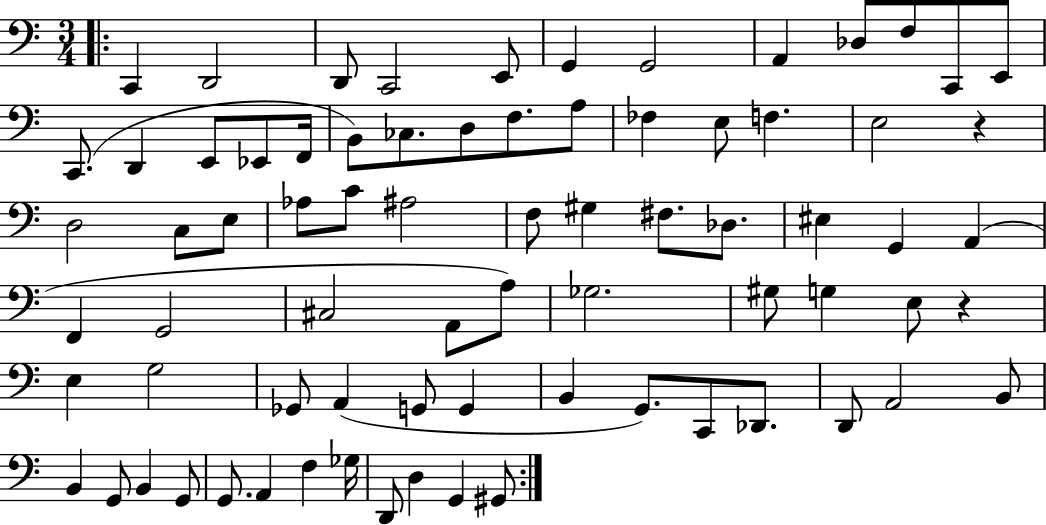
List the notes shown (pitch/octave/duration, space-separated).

C2/q D2/h D2/e C2/h E2/e G2/q G2/h A2/q Db3/e F3/e C2/e E2/e C2/e. D2/q E2/e Eb2/e F2/s B2/e Cb3/e. D3/e F3/e. A3/e Fb3/q E3/e F3/q. E3/h R/q D3/h C3/e E3/e Ab3/e C4/e A#3/h F3/e G#3/q F#3/e. Db3/e. E#3/q G2/q A2/q F2/q G2/h C#3/h A2/e A3/e Gb3/h. G#3/e G3/q E3/e R/q E3/q G3/h Gb2/e A2/q G2/e G2/q B2/q G2/e. C2/e Db2/e. D2/e A2/h B2/e B2/q G2/e B2/q G2/e G2/e. A2/q F3/q Gb3/s D2/e D3/q G2/q G#2/e